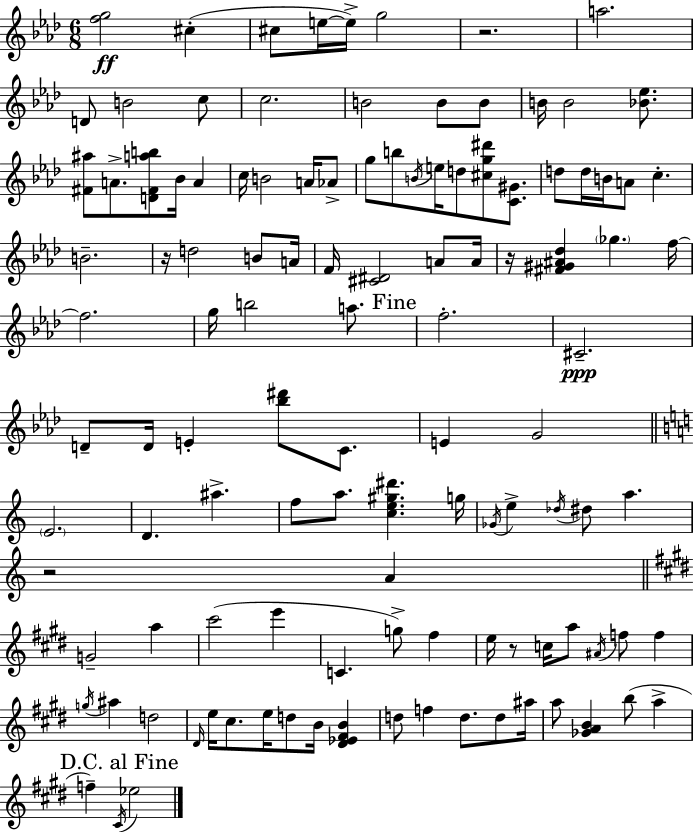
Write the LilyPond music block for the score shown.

{
  \clef treble
  \numericTimeSignature
  \time 6/8
  \key aes \major
  <f'' g''>2\ff cis''4-.( | cis''8 e''16~ e''16->) g''2 | r2. | a''2. | \break d'8 b'2 c''8 | c''2. | b'2 b'8 b'8 | b'16 b'2 <bes' ees''>8. | \break <fis' ais''>8 a'8.-> <d' fis' a'' b''>8 bes'16 a'4 | c''16 b'2 a'16 aes'8-> | g''8 b''8 \acciaccatura { b'16 } e''16 d''8 <cis'' g'' dis'''>8 <c' gis'>8. | d''8 d''16 b'16 a'8 c''4.-. | \break b'2.-- | r16 d''2 b'8 a'16 | f'16 <cis' dis'>2 a'8 a'16 | r16 <fis' gis' ais' des''>4 \parenthesize ges''4. f''16~ | \break f''2. | g''16 b''2 a''8. | \once \override Score.RehearsalMark.break-visibility = #begin-of-line-invisible \once \override Score.RehearsalMark.self-alignment-X = #RIGHT \mark "Fine" f''2.-. | cis'2.--\ppp | \break d'8-- d'16 e'4-. <bes'' dis'''>8 c'8. | e'4 g'2 | \bar "||" \break \key c \major \parenthesize e'2. | d'4. ais''4.-> | f''8 a''8. <c'' e'' gis'' dis'''>4. g''16 | \acciaccatura { ges'16 } e''4-> \acciaccatura { des''16 } dis''8 a''4. | \break r2 a'4 | \bar "||" \break \key e \major g'2-- a''4 | cis'''2( e'''4 | c'4. g''8->) fis''4 | e''16 r8 c''16 a''8 \acciaccatura { ais'16 } f''8 f''4 | \break \acciaccatura { g''16 } ais''4 d''2 | \grace { dis'16 } e''16 cis''8. e''16 d''8 b'16 <dis' ees' fis' b'>4 | d''8 f''4 d''8. d''8 ais''16 | a''8 <ges' a' b'>4 b''8( a''4-> | \break f''4--) \acciaccatura { cis'16 } ees''2 | \once \override Score.RehearsalMark.break-visibility = #begin-of-line-invisible \once \override Score.RehearsalMark.self-alignment-X = #RIGHT \mark "D.C. al Fine" \bar "|."
}